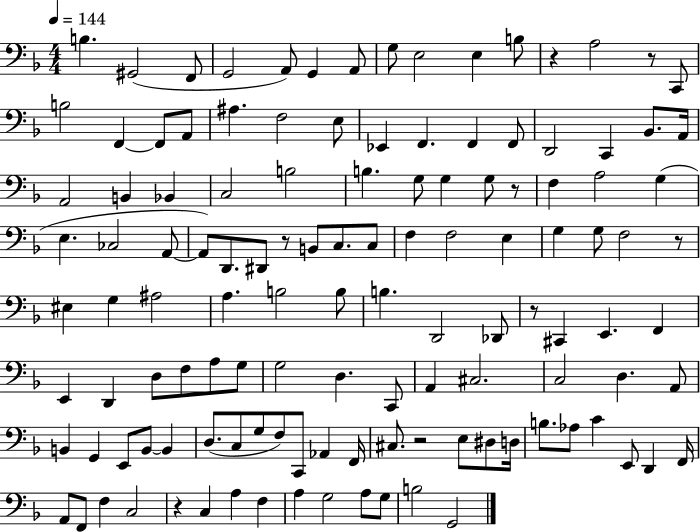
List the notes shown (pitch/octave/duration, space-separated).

B3/q. G#2/h F2/e G2/h A2/e G2/q A2/e G3/e E3/h E3/q B3/e R/q A3/h R/e C2/e B3/h F2/q F2/e A2/e A#3/q. F3/h E3/e Eb2/q F2/q. F2/q F2/e D2/h C2/q Bb2/e. A2/s A2/h B2/q Bb2/q C3/h B3/h B3/q. G3/e G3/q G3/e R/e F3/q A3/h G3/q E3/q. Cb3/h A2/e A2/e D2/e. D#2/e R/e B2/e C3/e. C3/e F3/q F3/h E3/q G3/q G3/e F3/h R/e E#3/q G3/q A#3/h A3/q. B3/h B3/e B3/q. D2/h Db2/e R/e C#2/q E2/q. F2/q E2/q D2/q D3/e F3/e A3/e G3/e G3/h D3/q. C2/e A2/q C#3/h. C3/h D3/q. A2/e B2/q G2/q E2/e B2/e B2/q D3/e. C3/e G3/e F3/e C2/e Ab2/q F2/s C#3/e. R/h E3/e D#3/e D3/s B3/e. Ab3/e C4/q E2/e D2/q F2/s A2/e F2/e F3/q C3/h R/q C3/q A3/q F3/q A3/q G3/h A3/e G3/e B3/h G2/h